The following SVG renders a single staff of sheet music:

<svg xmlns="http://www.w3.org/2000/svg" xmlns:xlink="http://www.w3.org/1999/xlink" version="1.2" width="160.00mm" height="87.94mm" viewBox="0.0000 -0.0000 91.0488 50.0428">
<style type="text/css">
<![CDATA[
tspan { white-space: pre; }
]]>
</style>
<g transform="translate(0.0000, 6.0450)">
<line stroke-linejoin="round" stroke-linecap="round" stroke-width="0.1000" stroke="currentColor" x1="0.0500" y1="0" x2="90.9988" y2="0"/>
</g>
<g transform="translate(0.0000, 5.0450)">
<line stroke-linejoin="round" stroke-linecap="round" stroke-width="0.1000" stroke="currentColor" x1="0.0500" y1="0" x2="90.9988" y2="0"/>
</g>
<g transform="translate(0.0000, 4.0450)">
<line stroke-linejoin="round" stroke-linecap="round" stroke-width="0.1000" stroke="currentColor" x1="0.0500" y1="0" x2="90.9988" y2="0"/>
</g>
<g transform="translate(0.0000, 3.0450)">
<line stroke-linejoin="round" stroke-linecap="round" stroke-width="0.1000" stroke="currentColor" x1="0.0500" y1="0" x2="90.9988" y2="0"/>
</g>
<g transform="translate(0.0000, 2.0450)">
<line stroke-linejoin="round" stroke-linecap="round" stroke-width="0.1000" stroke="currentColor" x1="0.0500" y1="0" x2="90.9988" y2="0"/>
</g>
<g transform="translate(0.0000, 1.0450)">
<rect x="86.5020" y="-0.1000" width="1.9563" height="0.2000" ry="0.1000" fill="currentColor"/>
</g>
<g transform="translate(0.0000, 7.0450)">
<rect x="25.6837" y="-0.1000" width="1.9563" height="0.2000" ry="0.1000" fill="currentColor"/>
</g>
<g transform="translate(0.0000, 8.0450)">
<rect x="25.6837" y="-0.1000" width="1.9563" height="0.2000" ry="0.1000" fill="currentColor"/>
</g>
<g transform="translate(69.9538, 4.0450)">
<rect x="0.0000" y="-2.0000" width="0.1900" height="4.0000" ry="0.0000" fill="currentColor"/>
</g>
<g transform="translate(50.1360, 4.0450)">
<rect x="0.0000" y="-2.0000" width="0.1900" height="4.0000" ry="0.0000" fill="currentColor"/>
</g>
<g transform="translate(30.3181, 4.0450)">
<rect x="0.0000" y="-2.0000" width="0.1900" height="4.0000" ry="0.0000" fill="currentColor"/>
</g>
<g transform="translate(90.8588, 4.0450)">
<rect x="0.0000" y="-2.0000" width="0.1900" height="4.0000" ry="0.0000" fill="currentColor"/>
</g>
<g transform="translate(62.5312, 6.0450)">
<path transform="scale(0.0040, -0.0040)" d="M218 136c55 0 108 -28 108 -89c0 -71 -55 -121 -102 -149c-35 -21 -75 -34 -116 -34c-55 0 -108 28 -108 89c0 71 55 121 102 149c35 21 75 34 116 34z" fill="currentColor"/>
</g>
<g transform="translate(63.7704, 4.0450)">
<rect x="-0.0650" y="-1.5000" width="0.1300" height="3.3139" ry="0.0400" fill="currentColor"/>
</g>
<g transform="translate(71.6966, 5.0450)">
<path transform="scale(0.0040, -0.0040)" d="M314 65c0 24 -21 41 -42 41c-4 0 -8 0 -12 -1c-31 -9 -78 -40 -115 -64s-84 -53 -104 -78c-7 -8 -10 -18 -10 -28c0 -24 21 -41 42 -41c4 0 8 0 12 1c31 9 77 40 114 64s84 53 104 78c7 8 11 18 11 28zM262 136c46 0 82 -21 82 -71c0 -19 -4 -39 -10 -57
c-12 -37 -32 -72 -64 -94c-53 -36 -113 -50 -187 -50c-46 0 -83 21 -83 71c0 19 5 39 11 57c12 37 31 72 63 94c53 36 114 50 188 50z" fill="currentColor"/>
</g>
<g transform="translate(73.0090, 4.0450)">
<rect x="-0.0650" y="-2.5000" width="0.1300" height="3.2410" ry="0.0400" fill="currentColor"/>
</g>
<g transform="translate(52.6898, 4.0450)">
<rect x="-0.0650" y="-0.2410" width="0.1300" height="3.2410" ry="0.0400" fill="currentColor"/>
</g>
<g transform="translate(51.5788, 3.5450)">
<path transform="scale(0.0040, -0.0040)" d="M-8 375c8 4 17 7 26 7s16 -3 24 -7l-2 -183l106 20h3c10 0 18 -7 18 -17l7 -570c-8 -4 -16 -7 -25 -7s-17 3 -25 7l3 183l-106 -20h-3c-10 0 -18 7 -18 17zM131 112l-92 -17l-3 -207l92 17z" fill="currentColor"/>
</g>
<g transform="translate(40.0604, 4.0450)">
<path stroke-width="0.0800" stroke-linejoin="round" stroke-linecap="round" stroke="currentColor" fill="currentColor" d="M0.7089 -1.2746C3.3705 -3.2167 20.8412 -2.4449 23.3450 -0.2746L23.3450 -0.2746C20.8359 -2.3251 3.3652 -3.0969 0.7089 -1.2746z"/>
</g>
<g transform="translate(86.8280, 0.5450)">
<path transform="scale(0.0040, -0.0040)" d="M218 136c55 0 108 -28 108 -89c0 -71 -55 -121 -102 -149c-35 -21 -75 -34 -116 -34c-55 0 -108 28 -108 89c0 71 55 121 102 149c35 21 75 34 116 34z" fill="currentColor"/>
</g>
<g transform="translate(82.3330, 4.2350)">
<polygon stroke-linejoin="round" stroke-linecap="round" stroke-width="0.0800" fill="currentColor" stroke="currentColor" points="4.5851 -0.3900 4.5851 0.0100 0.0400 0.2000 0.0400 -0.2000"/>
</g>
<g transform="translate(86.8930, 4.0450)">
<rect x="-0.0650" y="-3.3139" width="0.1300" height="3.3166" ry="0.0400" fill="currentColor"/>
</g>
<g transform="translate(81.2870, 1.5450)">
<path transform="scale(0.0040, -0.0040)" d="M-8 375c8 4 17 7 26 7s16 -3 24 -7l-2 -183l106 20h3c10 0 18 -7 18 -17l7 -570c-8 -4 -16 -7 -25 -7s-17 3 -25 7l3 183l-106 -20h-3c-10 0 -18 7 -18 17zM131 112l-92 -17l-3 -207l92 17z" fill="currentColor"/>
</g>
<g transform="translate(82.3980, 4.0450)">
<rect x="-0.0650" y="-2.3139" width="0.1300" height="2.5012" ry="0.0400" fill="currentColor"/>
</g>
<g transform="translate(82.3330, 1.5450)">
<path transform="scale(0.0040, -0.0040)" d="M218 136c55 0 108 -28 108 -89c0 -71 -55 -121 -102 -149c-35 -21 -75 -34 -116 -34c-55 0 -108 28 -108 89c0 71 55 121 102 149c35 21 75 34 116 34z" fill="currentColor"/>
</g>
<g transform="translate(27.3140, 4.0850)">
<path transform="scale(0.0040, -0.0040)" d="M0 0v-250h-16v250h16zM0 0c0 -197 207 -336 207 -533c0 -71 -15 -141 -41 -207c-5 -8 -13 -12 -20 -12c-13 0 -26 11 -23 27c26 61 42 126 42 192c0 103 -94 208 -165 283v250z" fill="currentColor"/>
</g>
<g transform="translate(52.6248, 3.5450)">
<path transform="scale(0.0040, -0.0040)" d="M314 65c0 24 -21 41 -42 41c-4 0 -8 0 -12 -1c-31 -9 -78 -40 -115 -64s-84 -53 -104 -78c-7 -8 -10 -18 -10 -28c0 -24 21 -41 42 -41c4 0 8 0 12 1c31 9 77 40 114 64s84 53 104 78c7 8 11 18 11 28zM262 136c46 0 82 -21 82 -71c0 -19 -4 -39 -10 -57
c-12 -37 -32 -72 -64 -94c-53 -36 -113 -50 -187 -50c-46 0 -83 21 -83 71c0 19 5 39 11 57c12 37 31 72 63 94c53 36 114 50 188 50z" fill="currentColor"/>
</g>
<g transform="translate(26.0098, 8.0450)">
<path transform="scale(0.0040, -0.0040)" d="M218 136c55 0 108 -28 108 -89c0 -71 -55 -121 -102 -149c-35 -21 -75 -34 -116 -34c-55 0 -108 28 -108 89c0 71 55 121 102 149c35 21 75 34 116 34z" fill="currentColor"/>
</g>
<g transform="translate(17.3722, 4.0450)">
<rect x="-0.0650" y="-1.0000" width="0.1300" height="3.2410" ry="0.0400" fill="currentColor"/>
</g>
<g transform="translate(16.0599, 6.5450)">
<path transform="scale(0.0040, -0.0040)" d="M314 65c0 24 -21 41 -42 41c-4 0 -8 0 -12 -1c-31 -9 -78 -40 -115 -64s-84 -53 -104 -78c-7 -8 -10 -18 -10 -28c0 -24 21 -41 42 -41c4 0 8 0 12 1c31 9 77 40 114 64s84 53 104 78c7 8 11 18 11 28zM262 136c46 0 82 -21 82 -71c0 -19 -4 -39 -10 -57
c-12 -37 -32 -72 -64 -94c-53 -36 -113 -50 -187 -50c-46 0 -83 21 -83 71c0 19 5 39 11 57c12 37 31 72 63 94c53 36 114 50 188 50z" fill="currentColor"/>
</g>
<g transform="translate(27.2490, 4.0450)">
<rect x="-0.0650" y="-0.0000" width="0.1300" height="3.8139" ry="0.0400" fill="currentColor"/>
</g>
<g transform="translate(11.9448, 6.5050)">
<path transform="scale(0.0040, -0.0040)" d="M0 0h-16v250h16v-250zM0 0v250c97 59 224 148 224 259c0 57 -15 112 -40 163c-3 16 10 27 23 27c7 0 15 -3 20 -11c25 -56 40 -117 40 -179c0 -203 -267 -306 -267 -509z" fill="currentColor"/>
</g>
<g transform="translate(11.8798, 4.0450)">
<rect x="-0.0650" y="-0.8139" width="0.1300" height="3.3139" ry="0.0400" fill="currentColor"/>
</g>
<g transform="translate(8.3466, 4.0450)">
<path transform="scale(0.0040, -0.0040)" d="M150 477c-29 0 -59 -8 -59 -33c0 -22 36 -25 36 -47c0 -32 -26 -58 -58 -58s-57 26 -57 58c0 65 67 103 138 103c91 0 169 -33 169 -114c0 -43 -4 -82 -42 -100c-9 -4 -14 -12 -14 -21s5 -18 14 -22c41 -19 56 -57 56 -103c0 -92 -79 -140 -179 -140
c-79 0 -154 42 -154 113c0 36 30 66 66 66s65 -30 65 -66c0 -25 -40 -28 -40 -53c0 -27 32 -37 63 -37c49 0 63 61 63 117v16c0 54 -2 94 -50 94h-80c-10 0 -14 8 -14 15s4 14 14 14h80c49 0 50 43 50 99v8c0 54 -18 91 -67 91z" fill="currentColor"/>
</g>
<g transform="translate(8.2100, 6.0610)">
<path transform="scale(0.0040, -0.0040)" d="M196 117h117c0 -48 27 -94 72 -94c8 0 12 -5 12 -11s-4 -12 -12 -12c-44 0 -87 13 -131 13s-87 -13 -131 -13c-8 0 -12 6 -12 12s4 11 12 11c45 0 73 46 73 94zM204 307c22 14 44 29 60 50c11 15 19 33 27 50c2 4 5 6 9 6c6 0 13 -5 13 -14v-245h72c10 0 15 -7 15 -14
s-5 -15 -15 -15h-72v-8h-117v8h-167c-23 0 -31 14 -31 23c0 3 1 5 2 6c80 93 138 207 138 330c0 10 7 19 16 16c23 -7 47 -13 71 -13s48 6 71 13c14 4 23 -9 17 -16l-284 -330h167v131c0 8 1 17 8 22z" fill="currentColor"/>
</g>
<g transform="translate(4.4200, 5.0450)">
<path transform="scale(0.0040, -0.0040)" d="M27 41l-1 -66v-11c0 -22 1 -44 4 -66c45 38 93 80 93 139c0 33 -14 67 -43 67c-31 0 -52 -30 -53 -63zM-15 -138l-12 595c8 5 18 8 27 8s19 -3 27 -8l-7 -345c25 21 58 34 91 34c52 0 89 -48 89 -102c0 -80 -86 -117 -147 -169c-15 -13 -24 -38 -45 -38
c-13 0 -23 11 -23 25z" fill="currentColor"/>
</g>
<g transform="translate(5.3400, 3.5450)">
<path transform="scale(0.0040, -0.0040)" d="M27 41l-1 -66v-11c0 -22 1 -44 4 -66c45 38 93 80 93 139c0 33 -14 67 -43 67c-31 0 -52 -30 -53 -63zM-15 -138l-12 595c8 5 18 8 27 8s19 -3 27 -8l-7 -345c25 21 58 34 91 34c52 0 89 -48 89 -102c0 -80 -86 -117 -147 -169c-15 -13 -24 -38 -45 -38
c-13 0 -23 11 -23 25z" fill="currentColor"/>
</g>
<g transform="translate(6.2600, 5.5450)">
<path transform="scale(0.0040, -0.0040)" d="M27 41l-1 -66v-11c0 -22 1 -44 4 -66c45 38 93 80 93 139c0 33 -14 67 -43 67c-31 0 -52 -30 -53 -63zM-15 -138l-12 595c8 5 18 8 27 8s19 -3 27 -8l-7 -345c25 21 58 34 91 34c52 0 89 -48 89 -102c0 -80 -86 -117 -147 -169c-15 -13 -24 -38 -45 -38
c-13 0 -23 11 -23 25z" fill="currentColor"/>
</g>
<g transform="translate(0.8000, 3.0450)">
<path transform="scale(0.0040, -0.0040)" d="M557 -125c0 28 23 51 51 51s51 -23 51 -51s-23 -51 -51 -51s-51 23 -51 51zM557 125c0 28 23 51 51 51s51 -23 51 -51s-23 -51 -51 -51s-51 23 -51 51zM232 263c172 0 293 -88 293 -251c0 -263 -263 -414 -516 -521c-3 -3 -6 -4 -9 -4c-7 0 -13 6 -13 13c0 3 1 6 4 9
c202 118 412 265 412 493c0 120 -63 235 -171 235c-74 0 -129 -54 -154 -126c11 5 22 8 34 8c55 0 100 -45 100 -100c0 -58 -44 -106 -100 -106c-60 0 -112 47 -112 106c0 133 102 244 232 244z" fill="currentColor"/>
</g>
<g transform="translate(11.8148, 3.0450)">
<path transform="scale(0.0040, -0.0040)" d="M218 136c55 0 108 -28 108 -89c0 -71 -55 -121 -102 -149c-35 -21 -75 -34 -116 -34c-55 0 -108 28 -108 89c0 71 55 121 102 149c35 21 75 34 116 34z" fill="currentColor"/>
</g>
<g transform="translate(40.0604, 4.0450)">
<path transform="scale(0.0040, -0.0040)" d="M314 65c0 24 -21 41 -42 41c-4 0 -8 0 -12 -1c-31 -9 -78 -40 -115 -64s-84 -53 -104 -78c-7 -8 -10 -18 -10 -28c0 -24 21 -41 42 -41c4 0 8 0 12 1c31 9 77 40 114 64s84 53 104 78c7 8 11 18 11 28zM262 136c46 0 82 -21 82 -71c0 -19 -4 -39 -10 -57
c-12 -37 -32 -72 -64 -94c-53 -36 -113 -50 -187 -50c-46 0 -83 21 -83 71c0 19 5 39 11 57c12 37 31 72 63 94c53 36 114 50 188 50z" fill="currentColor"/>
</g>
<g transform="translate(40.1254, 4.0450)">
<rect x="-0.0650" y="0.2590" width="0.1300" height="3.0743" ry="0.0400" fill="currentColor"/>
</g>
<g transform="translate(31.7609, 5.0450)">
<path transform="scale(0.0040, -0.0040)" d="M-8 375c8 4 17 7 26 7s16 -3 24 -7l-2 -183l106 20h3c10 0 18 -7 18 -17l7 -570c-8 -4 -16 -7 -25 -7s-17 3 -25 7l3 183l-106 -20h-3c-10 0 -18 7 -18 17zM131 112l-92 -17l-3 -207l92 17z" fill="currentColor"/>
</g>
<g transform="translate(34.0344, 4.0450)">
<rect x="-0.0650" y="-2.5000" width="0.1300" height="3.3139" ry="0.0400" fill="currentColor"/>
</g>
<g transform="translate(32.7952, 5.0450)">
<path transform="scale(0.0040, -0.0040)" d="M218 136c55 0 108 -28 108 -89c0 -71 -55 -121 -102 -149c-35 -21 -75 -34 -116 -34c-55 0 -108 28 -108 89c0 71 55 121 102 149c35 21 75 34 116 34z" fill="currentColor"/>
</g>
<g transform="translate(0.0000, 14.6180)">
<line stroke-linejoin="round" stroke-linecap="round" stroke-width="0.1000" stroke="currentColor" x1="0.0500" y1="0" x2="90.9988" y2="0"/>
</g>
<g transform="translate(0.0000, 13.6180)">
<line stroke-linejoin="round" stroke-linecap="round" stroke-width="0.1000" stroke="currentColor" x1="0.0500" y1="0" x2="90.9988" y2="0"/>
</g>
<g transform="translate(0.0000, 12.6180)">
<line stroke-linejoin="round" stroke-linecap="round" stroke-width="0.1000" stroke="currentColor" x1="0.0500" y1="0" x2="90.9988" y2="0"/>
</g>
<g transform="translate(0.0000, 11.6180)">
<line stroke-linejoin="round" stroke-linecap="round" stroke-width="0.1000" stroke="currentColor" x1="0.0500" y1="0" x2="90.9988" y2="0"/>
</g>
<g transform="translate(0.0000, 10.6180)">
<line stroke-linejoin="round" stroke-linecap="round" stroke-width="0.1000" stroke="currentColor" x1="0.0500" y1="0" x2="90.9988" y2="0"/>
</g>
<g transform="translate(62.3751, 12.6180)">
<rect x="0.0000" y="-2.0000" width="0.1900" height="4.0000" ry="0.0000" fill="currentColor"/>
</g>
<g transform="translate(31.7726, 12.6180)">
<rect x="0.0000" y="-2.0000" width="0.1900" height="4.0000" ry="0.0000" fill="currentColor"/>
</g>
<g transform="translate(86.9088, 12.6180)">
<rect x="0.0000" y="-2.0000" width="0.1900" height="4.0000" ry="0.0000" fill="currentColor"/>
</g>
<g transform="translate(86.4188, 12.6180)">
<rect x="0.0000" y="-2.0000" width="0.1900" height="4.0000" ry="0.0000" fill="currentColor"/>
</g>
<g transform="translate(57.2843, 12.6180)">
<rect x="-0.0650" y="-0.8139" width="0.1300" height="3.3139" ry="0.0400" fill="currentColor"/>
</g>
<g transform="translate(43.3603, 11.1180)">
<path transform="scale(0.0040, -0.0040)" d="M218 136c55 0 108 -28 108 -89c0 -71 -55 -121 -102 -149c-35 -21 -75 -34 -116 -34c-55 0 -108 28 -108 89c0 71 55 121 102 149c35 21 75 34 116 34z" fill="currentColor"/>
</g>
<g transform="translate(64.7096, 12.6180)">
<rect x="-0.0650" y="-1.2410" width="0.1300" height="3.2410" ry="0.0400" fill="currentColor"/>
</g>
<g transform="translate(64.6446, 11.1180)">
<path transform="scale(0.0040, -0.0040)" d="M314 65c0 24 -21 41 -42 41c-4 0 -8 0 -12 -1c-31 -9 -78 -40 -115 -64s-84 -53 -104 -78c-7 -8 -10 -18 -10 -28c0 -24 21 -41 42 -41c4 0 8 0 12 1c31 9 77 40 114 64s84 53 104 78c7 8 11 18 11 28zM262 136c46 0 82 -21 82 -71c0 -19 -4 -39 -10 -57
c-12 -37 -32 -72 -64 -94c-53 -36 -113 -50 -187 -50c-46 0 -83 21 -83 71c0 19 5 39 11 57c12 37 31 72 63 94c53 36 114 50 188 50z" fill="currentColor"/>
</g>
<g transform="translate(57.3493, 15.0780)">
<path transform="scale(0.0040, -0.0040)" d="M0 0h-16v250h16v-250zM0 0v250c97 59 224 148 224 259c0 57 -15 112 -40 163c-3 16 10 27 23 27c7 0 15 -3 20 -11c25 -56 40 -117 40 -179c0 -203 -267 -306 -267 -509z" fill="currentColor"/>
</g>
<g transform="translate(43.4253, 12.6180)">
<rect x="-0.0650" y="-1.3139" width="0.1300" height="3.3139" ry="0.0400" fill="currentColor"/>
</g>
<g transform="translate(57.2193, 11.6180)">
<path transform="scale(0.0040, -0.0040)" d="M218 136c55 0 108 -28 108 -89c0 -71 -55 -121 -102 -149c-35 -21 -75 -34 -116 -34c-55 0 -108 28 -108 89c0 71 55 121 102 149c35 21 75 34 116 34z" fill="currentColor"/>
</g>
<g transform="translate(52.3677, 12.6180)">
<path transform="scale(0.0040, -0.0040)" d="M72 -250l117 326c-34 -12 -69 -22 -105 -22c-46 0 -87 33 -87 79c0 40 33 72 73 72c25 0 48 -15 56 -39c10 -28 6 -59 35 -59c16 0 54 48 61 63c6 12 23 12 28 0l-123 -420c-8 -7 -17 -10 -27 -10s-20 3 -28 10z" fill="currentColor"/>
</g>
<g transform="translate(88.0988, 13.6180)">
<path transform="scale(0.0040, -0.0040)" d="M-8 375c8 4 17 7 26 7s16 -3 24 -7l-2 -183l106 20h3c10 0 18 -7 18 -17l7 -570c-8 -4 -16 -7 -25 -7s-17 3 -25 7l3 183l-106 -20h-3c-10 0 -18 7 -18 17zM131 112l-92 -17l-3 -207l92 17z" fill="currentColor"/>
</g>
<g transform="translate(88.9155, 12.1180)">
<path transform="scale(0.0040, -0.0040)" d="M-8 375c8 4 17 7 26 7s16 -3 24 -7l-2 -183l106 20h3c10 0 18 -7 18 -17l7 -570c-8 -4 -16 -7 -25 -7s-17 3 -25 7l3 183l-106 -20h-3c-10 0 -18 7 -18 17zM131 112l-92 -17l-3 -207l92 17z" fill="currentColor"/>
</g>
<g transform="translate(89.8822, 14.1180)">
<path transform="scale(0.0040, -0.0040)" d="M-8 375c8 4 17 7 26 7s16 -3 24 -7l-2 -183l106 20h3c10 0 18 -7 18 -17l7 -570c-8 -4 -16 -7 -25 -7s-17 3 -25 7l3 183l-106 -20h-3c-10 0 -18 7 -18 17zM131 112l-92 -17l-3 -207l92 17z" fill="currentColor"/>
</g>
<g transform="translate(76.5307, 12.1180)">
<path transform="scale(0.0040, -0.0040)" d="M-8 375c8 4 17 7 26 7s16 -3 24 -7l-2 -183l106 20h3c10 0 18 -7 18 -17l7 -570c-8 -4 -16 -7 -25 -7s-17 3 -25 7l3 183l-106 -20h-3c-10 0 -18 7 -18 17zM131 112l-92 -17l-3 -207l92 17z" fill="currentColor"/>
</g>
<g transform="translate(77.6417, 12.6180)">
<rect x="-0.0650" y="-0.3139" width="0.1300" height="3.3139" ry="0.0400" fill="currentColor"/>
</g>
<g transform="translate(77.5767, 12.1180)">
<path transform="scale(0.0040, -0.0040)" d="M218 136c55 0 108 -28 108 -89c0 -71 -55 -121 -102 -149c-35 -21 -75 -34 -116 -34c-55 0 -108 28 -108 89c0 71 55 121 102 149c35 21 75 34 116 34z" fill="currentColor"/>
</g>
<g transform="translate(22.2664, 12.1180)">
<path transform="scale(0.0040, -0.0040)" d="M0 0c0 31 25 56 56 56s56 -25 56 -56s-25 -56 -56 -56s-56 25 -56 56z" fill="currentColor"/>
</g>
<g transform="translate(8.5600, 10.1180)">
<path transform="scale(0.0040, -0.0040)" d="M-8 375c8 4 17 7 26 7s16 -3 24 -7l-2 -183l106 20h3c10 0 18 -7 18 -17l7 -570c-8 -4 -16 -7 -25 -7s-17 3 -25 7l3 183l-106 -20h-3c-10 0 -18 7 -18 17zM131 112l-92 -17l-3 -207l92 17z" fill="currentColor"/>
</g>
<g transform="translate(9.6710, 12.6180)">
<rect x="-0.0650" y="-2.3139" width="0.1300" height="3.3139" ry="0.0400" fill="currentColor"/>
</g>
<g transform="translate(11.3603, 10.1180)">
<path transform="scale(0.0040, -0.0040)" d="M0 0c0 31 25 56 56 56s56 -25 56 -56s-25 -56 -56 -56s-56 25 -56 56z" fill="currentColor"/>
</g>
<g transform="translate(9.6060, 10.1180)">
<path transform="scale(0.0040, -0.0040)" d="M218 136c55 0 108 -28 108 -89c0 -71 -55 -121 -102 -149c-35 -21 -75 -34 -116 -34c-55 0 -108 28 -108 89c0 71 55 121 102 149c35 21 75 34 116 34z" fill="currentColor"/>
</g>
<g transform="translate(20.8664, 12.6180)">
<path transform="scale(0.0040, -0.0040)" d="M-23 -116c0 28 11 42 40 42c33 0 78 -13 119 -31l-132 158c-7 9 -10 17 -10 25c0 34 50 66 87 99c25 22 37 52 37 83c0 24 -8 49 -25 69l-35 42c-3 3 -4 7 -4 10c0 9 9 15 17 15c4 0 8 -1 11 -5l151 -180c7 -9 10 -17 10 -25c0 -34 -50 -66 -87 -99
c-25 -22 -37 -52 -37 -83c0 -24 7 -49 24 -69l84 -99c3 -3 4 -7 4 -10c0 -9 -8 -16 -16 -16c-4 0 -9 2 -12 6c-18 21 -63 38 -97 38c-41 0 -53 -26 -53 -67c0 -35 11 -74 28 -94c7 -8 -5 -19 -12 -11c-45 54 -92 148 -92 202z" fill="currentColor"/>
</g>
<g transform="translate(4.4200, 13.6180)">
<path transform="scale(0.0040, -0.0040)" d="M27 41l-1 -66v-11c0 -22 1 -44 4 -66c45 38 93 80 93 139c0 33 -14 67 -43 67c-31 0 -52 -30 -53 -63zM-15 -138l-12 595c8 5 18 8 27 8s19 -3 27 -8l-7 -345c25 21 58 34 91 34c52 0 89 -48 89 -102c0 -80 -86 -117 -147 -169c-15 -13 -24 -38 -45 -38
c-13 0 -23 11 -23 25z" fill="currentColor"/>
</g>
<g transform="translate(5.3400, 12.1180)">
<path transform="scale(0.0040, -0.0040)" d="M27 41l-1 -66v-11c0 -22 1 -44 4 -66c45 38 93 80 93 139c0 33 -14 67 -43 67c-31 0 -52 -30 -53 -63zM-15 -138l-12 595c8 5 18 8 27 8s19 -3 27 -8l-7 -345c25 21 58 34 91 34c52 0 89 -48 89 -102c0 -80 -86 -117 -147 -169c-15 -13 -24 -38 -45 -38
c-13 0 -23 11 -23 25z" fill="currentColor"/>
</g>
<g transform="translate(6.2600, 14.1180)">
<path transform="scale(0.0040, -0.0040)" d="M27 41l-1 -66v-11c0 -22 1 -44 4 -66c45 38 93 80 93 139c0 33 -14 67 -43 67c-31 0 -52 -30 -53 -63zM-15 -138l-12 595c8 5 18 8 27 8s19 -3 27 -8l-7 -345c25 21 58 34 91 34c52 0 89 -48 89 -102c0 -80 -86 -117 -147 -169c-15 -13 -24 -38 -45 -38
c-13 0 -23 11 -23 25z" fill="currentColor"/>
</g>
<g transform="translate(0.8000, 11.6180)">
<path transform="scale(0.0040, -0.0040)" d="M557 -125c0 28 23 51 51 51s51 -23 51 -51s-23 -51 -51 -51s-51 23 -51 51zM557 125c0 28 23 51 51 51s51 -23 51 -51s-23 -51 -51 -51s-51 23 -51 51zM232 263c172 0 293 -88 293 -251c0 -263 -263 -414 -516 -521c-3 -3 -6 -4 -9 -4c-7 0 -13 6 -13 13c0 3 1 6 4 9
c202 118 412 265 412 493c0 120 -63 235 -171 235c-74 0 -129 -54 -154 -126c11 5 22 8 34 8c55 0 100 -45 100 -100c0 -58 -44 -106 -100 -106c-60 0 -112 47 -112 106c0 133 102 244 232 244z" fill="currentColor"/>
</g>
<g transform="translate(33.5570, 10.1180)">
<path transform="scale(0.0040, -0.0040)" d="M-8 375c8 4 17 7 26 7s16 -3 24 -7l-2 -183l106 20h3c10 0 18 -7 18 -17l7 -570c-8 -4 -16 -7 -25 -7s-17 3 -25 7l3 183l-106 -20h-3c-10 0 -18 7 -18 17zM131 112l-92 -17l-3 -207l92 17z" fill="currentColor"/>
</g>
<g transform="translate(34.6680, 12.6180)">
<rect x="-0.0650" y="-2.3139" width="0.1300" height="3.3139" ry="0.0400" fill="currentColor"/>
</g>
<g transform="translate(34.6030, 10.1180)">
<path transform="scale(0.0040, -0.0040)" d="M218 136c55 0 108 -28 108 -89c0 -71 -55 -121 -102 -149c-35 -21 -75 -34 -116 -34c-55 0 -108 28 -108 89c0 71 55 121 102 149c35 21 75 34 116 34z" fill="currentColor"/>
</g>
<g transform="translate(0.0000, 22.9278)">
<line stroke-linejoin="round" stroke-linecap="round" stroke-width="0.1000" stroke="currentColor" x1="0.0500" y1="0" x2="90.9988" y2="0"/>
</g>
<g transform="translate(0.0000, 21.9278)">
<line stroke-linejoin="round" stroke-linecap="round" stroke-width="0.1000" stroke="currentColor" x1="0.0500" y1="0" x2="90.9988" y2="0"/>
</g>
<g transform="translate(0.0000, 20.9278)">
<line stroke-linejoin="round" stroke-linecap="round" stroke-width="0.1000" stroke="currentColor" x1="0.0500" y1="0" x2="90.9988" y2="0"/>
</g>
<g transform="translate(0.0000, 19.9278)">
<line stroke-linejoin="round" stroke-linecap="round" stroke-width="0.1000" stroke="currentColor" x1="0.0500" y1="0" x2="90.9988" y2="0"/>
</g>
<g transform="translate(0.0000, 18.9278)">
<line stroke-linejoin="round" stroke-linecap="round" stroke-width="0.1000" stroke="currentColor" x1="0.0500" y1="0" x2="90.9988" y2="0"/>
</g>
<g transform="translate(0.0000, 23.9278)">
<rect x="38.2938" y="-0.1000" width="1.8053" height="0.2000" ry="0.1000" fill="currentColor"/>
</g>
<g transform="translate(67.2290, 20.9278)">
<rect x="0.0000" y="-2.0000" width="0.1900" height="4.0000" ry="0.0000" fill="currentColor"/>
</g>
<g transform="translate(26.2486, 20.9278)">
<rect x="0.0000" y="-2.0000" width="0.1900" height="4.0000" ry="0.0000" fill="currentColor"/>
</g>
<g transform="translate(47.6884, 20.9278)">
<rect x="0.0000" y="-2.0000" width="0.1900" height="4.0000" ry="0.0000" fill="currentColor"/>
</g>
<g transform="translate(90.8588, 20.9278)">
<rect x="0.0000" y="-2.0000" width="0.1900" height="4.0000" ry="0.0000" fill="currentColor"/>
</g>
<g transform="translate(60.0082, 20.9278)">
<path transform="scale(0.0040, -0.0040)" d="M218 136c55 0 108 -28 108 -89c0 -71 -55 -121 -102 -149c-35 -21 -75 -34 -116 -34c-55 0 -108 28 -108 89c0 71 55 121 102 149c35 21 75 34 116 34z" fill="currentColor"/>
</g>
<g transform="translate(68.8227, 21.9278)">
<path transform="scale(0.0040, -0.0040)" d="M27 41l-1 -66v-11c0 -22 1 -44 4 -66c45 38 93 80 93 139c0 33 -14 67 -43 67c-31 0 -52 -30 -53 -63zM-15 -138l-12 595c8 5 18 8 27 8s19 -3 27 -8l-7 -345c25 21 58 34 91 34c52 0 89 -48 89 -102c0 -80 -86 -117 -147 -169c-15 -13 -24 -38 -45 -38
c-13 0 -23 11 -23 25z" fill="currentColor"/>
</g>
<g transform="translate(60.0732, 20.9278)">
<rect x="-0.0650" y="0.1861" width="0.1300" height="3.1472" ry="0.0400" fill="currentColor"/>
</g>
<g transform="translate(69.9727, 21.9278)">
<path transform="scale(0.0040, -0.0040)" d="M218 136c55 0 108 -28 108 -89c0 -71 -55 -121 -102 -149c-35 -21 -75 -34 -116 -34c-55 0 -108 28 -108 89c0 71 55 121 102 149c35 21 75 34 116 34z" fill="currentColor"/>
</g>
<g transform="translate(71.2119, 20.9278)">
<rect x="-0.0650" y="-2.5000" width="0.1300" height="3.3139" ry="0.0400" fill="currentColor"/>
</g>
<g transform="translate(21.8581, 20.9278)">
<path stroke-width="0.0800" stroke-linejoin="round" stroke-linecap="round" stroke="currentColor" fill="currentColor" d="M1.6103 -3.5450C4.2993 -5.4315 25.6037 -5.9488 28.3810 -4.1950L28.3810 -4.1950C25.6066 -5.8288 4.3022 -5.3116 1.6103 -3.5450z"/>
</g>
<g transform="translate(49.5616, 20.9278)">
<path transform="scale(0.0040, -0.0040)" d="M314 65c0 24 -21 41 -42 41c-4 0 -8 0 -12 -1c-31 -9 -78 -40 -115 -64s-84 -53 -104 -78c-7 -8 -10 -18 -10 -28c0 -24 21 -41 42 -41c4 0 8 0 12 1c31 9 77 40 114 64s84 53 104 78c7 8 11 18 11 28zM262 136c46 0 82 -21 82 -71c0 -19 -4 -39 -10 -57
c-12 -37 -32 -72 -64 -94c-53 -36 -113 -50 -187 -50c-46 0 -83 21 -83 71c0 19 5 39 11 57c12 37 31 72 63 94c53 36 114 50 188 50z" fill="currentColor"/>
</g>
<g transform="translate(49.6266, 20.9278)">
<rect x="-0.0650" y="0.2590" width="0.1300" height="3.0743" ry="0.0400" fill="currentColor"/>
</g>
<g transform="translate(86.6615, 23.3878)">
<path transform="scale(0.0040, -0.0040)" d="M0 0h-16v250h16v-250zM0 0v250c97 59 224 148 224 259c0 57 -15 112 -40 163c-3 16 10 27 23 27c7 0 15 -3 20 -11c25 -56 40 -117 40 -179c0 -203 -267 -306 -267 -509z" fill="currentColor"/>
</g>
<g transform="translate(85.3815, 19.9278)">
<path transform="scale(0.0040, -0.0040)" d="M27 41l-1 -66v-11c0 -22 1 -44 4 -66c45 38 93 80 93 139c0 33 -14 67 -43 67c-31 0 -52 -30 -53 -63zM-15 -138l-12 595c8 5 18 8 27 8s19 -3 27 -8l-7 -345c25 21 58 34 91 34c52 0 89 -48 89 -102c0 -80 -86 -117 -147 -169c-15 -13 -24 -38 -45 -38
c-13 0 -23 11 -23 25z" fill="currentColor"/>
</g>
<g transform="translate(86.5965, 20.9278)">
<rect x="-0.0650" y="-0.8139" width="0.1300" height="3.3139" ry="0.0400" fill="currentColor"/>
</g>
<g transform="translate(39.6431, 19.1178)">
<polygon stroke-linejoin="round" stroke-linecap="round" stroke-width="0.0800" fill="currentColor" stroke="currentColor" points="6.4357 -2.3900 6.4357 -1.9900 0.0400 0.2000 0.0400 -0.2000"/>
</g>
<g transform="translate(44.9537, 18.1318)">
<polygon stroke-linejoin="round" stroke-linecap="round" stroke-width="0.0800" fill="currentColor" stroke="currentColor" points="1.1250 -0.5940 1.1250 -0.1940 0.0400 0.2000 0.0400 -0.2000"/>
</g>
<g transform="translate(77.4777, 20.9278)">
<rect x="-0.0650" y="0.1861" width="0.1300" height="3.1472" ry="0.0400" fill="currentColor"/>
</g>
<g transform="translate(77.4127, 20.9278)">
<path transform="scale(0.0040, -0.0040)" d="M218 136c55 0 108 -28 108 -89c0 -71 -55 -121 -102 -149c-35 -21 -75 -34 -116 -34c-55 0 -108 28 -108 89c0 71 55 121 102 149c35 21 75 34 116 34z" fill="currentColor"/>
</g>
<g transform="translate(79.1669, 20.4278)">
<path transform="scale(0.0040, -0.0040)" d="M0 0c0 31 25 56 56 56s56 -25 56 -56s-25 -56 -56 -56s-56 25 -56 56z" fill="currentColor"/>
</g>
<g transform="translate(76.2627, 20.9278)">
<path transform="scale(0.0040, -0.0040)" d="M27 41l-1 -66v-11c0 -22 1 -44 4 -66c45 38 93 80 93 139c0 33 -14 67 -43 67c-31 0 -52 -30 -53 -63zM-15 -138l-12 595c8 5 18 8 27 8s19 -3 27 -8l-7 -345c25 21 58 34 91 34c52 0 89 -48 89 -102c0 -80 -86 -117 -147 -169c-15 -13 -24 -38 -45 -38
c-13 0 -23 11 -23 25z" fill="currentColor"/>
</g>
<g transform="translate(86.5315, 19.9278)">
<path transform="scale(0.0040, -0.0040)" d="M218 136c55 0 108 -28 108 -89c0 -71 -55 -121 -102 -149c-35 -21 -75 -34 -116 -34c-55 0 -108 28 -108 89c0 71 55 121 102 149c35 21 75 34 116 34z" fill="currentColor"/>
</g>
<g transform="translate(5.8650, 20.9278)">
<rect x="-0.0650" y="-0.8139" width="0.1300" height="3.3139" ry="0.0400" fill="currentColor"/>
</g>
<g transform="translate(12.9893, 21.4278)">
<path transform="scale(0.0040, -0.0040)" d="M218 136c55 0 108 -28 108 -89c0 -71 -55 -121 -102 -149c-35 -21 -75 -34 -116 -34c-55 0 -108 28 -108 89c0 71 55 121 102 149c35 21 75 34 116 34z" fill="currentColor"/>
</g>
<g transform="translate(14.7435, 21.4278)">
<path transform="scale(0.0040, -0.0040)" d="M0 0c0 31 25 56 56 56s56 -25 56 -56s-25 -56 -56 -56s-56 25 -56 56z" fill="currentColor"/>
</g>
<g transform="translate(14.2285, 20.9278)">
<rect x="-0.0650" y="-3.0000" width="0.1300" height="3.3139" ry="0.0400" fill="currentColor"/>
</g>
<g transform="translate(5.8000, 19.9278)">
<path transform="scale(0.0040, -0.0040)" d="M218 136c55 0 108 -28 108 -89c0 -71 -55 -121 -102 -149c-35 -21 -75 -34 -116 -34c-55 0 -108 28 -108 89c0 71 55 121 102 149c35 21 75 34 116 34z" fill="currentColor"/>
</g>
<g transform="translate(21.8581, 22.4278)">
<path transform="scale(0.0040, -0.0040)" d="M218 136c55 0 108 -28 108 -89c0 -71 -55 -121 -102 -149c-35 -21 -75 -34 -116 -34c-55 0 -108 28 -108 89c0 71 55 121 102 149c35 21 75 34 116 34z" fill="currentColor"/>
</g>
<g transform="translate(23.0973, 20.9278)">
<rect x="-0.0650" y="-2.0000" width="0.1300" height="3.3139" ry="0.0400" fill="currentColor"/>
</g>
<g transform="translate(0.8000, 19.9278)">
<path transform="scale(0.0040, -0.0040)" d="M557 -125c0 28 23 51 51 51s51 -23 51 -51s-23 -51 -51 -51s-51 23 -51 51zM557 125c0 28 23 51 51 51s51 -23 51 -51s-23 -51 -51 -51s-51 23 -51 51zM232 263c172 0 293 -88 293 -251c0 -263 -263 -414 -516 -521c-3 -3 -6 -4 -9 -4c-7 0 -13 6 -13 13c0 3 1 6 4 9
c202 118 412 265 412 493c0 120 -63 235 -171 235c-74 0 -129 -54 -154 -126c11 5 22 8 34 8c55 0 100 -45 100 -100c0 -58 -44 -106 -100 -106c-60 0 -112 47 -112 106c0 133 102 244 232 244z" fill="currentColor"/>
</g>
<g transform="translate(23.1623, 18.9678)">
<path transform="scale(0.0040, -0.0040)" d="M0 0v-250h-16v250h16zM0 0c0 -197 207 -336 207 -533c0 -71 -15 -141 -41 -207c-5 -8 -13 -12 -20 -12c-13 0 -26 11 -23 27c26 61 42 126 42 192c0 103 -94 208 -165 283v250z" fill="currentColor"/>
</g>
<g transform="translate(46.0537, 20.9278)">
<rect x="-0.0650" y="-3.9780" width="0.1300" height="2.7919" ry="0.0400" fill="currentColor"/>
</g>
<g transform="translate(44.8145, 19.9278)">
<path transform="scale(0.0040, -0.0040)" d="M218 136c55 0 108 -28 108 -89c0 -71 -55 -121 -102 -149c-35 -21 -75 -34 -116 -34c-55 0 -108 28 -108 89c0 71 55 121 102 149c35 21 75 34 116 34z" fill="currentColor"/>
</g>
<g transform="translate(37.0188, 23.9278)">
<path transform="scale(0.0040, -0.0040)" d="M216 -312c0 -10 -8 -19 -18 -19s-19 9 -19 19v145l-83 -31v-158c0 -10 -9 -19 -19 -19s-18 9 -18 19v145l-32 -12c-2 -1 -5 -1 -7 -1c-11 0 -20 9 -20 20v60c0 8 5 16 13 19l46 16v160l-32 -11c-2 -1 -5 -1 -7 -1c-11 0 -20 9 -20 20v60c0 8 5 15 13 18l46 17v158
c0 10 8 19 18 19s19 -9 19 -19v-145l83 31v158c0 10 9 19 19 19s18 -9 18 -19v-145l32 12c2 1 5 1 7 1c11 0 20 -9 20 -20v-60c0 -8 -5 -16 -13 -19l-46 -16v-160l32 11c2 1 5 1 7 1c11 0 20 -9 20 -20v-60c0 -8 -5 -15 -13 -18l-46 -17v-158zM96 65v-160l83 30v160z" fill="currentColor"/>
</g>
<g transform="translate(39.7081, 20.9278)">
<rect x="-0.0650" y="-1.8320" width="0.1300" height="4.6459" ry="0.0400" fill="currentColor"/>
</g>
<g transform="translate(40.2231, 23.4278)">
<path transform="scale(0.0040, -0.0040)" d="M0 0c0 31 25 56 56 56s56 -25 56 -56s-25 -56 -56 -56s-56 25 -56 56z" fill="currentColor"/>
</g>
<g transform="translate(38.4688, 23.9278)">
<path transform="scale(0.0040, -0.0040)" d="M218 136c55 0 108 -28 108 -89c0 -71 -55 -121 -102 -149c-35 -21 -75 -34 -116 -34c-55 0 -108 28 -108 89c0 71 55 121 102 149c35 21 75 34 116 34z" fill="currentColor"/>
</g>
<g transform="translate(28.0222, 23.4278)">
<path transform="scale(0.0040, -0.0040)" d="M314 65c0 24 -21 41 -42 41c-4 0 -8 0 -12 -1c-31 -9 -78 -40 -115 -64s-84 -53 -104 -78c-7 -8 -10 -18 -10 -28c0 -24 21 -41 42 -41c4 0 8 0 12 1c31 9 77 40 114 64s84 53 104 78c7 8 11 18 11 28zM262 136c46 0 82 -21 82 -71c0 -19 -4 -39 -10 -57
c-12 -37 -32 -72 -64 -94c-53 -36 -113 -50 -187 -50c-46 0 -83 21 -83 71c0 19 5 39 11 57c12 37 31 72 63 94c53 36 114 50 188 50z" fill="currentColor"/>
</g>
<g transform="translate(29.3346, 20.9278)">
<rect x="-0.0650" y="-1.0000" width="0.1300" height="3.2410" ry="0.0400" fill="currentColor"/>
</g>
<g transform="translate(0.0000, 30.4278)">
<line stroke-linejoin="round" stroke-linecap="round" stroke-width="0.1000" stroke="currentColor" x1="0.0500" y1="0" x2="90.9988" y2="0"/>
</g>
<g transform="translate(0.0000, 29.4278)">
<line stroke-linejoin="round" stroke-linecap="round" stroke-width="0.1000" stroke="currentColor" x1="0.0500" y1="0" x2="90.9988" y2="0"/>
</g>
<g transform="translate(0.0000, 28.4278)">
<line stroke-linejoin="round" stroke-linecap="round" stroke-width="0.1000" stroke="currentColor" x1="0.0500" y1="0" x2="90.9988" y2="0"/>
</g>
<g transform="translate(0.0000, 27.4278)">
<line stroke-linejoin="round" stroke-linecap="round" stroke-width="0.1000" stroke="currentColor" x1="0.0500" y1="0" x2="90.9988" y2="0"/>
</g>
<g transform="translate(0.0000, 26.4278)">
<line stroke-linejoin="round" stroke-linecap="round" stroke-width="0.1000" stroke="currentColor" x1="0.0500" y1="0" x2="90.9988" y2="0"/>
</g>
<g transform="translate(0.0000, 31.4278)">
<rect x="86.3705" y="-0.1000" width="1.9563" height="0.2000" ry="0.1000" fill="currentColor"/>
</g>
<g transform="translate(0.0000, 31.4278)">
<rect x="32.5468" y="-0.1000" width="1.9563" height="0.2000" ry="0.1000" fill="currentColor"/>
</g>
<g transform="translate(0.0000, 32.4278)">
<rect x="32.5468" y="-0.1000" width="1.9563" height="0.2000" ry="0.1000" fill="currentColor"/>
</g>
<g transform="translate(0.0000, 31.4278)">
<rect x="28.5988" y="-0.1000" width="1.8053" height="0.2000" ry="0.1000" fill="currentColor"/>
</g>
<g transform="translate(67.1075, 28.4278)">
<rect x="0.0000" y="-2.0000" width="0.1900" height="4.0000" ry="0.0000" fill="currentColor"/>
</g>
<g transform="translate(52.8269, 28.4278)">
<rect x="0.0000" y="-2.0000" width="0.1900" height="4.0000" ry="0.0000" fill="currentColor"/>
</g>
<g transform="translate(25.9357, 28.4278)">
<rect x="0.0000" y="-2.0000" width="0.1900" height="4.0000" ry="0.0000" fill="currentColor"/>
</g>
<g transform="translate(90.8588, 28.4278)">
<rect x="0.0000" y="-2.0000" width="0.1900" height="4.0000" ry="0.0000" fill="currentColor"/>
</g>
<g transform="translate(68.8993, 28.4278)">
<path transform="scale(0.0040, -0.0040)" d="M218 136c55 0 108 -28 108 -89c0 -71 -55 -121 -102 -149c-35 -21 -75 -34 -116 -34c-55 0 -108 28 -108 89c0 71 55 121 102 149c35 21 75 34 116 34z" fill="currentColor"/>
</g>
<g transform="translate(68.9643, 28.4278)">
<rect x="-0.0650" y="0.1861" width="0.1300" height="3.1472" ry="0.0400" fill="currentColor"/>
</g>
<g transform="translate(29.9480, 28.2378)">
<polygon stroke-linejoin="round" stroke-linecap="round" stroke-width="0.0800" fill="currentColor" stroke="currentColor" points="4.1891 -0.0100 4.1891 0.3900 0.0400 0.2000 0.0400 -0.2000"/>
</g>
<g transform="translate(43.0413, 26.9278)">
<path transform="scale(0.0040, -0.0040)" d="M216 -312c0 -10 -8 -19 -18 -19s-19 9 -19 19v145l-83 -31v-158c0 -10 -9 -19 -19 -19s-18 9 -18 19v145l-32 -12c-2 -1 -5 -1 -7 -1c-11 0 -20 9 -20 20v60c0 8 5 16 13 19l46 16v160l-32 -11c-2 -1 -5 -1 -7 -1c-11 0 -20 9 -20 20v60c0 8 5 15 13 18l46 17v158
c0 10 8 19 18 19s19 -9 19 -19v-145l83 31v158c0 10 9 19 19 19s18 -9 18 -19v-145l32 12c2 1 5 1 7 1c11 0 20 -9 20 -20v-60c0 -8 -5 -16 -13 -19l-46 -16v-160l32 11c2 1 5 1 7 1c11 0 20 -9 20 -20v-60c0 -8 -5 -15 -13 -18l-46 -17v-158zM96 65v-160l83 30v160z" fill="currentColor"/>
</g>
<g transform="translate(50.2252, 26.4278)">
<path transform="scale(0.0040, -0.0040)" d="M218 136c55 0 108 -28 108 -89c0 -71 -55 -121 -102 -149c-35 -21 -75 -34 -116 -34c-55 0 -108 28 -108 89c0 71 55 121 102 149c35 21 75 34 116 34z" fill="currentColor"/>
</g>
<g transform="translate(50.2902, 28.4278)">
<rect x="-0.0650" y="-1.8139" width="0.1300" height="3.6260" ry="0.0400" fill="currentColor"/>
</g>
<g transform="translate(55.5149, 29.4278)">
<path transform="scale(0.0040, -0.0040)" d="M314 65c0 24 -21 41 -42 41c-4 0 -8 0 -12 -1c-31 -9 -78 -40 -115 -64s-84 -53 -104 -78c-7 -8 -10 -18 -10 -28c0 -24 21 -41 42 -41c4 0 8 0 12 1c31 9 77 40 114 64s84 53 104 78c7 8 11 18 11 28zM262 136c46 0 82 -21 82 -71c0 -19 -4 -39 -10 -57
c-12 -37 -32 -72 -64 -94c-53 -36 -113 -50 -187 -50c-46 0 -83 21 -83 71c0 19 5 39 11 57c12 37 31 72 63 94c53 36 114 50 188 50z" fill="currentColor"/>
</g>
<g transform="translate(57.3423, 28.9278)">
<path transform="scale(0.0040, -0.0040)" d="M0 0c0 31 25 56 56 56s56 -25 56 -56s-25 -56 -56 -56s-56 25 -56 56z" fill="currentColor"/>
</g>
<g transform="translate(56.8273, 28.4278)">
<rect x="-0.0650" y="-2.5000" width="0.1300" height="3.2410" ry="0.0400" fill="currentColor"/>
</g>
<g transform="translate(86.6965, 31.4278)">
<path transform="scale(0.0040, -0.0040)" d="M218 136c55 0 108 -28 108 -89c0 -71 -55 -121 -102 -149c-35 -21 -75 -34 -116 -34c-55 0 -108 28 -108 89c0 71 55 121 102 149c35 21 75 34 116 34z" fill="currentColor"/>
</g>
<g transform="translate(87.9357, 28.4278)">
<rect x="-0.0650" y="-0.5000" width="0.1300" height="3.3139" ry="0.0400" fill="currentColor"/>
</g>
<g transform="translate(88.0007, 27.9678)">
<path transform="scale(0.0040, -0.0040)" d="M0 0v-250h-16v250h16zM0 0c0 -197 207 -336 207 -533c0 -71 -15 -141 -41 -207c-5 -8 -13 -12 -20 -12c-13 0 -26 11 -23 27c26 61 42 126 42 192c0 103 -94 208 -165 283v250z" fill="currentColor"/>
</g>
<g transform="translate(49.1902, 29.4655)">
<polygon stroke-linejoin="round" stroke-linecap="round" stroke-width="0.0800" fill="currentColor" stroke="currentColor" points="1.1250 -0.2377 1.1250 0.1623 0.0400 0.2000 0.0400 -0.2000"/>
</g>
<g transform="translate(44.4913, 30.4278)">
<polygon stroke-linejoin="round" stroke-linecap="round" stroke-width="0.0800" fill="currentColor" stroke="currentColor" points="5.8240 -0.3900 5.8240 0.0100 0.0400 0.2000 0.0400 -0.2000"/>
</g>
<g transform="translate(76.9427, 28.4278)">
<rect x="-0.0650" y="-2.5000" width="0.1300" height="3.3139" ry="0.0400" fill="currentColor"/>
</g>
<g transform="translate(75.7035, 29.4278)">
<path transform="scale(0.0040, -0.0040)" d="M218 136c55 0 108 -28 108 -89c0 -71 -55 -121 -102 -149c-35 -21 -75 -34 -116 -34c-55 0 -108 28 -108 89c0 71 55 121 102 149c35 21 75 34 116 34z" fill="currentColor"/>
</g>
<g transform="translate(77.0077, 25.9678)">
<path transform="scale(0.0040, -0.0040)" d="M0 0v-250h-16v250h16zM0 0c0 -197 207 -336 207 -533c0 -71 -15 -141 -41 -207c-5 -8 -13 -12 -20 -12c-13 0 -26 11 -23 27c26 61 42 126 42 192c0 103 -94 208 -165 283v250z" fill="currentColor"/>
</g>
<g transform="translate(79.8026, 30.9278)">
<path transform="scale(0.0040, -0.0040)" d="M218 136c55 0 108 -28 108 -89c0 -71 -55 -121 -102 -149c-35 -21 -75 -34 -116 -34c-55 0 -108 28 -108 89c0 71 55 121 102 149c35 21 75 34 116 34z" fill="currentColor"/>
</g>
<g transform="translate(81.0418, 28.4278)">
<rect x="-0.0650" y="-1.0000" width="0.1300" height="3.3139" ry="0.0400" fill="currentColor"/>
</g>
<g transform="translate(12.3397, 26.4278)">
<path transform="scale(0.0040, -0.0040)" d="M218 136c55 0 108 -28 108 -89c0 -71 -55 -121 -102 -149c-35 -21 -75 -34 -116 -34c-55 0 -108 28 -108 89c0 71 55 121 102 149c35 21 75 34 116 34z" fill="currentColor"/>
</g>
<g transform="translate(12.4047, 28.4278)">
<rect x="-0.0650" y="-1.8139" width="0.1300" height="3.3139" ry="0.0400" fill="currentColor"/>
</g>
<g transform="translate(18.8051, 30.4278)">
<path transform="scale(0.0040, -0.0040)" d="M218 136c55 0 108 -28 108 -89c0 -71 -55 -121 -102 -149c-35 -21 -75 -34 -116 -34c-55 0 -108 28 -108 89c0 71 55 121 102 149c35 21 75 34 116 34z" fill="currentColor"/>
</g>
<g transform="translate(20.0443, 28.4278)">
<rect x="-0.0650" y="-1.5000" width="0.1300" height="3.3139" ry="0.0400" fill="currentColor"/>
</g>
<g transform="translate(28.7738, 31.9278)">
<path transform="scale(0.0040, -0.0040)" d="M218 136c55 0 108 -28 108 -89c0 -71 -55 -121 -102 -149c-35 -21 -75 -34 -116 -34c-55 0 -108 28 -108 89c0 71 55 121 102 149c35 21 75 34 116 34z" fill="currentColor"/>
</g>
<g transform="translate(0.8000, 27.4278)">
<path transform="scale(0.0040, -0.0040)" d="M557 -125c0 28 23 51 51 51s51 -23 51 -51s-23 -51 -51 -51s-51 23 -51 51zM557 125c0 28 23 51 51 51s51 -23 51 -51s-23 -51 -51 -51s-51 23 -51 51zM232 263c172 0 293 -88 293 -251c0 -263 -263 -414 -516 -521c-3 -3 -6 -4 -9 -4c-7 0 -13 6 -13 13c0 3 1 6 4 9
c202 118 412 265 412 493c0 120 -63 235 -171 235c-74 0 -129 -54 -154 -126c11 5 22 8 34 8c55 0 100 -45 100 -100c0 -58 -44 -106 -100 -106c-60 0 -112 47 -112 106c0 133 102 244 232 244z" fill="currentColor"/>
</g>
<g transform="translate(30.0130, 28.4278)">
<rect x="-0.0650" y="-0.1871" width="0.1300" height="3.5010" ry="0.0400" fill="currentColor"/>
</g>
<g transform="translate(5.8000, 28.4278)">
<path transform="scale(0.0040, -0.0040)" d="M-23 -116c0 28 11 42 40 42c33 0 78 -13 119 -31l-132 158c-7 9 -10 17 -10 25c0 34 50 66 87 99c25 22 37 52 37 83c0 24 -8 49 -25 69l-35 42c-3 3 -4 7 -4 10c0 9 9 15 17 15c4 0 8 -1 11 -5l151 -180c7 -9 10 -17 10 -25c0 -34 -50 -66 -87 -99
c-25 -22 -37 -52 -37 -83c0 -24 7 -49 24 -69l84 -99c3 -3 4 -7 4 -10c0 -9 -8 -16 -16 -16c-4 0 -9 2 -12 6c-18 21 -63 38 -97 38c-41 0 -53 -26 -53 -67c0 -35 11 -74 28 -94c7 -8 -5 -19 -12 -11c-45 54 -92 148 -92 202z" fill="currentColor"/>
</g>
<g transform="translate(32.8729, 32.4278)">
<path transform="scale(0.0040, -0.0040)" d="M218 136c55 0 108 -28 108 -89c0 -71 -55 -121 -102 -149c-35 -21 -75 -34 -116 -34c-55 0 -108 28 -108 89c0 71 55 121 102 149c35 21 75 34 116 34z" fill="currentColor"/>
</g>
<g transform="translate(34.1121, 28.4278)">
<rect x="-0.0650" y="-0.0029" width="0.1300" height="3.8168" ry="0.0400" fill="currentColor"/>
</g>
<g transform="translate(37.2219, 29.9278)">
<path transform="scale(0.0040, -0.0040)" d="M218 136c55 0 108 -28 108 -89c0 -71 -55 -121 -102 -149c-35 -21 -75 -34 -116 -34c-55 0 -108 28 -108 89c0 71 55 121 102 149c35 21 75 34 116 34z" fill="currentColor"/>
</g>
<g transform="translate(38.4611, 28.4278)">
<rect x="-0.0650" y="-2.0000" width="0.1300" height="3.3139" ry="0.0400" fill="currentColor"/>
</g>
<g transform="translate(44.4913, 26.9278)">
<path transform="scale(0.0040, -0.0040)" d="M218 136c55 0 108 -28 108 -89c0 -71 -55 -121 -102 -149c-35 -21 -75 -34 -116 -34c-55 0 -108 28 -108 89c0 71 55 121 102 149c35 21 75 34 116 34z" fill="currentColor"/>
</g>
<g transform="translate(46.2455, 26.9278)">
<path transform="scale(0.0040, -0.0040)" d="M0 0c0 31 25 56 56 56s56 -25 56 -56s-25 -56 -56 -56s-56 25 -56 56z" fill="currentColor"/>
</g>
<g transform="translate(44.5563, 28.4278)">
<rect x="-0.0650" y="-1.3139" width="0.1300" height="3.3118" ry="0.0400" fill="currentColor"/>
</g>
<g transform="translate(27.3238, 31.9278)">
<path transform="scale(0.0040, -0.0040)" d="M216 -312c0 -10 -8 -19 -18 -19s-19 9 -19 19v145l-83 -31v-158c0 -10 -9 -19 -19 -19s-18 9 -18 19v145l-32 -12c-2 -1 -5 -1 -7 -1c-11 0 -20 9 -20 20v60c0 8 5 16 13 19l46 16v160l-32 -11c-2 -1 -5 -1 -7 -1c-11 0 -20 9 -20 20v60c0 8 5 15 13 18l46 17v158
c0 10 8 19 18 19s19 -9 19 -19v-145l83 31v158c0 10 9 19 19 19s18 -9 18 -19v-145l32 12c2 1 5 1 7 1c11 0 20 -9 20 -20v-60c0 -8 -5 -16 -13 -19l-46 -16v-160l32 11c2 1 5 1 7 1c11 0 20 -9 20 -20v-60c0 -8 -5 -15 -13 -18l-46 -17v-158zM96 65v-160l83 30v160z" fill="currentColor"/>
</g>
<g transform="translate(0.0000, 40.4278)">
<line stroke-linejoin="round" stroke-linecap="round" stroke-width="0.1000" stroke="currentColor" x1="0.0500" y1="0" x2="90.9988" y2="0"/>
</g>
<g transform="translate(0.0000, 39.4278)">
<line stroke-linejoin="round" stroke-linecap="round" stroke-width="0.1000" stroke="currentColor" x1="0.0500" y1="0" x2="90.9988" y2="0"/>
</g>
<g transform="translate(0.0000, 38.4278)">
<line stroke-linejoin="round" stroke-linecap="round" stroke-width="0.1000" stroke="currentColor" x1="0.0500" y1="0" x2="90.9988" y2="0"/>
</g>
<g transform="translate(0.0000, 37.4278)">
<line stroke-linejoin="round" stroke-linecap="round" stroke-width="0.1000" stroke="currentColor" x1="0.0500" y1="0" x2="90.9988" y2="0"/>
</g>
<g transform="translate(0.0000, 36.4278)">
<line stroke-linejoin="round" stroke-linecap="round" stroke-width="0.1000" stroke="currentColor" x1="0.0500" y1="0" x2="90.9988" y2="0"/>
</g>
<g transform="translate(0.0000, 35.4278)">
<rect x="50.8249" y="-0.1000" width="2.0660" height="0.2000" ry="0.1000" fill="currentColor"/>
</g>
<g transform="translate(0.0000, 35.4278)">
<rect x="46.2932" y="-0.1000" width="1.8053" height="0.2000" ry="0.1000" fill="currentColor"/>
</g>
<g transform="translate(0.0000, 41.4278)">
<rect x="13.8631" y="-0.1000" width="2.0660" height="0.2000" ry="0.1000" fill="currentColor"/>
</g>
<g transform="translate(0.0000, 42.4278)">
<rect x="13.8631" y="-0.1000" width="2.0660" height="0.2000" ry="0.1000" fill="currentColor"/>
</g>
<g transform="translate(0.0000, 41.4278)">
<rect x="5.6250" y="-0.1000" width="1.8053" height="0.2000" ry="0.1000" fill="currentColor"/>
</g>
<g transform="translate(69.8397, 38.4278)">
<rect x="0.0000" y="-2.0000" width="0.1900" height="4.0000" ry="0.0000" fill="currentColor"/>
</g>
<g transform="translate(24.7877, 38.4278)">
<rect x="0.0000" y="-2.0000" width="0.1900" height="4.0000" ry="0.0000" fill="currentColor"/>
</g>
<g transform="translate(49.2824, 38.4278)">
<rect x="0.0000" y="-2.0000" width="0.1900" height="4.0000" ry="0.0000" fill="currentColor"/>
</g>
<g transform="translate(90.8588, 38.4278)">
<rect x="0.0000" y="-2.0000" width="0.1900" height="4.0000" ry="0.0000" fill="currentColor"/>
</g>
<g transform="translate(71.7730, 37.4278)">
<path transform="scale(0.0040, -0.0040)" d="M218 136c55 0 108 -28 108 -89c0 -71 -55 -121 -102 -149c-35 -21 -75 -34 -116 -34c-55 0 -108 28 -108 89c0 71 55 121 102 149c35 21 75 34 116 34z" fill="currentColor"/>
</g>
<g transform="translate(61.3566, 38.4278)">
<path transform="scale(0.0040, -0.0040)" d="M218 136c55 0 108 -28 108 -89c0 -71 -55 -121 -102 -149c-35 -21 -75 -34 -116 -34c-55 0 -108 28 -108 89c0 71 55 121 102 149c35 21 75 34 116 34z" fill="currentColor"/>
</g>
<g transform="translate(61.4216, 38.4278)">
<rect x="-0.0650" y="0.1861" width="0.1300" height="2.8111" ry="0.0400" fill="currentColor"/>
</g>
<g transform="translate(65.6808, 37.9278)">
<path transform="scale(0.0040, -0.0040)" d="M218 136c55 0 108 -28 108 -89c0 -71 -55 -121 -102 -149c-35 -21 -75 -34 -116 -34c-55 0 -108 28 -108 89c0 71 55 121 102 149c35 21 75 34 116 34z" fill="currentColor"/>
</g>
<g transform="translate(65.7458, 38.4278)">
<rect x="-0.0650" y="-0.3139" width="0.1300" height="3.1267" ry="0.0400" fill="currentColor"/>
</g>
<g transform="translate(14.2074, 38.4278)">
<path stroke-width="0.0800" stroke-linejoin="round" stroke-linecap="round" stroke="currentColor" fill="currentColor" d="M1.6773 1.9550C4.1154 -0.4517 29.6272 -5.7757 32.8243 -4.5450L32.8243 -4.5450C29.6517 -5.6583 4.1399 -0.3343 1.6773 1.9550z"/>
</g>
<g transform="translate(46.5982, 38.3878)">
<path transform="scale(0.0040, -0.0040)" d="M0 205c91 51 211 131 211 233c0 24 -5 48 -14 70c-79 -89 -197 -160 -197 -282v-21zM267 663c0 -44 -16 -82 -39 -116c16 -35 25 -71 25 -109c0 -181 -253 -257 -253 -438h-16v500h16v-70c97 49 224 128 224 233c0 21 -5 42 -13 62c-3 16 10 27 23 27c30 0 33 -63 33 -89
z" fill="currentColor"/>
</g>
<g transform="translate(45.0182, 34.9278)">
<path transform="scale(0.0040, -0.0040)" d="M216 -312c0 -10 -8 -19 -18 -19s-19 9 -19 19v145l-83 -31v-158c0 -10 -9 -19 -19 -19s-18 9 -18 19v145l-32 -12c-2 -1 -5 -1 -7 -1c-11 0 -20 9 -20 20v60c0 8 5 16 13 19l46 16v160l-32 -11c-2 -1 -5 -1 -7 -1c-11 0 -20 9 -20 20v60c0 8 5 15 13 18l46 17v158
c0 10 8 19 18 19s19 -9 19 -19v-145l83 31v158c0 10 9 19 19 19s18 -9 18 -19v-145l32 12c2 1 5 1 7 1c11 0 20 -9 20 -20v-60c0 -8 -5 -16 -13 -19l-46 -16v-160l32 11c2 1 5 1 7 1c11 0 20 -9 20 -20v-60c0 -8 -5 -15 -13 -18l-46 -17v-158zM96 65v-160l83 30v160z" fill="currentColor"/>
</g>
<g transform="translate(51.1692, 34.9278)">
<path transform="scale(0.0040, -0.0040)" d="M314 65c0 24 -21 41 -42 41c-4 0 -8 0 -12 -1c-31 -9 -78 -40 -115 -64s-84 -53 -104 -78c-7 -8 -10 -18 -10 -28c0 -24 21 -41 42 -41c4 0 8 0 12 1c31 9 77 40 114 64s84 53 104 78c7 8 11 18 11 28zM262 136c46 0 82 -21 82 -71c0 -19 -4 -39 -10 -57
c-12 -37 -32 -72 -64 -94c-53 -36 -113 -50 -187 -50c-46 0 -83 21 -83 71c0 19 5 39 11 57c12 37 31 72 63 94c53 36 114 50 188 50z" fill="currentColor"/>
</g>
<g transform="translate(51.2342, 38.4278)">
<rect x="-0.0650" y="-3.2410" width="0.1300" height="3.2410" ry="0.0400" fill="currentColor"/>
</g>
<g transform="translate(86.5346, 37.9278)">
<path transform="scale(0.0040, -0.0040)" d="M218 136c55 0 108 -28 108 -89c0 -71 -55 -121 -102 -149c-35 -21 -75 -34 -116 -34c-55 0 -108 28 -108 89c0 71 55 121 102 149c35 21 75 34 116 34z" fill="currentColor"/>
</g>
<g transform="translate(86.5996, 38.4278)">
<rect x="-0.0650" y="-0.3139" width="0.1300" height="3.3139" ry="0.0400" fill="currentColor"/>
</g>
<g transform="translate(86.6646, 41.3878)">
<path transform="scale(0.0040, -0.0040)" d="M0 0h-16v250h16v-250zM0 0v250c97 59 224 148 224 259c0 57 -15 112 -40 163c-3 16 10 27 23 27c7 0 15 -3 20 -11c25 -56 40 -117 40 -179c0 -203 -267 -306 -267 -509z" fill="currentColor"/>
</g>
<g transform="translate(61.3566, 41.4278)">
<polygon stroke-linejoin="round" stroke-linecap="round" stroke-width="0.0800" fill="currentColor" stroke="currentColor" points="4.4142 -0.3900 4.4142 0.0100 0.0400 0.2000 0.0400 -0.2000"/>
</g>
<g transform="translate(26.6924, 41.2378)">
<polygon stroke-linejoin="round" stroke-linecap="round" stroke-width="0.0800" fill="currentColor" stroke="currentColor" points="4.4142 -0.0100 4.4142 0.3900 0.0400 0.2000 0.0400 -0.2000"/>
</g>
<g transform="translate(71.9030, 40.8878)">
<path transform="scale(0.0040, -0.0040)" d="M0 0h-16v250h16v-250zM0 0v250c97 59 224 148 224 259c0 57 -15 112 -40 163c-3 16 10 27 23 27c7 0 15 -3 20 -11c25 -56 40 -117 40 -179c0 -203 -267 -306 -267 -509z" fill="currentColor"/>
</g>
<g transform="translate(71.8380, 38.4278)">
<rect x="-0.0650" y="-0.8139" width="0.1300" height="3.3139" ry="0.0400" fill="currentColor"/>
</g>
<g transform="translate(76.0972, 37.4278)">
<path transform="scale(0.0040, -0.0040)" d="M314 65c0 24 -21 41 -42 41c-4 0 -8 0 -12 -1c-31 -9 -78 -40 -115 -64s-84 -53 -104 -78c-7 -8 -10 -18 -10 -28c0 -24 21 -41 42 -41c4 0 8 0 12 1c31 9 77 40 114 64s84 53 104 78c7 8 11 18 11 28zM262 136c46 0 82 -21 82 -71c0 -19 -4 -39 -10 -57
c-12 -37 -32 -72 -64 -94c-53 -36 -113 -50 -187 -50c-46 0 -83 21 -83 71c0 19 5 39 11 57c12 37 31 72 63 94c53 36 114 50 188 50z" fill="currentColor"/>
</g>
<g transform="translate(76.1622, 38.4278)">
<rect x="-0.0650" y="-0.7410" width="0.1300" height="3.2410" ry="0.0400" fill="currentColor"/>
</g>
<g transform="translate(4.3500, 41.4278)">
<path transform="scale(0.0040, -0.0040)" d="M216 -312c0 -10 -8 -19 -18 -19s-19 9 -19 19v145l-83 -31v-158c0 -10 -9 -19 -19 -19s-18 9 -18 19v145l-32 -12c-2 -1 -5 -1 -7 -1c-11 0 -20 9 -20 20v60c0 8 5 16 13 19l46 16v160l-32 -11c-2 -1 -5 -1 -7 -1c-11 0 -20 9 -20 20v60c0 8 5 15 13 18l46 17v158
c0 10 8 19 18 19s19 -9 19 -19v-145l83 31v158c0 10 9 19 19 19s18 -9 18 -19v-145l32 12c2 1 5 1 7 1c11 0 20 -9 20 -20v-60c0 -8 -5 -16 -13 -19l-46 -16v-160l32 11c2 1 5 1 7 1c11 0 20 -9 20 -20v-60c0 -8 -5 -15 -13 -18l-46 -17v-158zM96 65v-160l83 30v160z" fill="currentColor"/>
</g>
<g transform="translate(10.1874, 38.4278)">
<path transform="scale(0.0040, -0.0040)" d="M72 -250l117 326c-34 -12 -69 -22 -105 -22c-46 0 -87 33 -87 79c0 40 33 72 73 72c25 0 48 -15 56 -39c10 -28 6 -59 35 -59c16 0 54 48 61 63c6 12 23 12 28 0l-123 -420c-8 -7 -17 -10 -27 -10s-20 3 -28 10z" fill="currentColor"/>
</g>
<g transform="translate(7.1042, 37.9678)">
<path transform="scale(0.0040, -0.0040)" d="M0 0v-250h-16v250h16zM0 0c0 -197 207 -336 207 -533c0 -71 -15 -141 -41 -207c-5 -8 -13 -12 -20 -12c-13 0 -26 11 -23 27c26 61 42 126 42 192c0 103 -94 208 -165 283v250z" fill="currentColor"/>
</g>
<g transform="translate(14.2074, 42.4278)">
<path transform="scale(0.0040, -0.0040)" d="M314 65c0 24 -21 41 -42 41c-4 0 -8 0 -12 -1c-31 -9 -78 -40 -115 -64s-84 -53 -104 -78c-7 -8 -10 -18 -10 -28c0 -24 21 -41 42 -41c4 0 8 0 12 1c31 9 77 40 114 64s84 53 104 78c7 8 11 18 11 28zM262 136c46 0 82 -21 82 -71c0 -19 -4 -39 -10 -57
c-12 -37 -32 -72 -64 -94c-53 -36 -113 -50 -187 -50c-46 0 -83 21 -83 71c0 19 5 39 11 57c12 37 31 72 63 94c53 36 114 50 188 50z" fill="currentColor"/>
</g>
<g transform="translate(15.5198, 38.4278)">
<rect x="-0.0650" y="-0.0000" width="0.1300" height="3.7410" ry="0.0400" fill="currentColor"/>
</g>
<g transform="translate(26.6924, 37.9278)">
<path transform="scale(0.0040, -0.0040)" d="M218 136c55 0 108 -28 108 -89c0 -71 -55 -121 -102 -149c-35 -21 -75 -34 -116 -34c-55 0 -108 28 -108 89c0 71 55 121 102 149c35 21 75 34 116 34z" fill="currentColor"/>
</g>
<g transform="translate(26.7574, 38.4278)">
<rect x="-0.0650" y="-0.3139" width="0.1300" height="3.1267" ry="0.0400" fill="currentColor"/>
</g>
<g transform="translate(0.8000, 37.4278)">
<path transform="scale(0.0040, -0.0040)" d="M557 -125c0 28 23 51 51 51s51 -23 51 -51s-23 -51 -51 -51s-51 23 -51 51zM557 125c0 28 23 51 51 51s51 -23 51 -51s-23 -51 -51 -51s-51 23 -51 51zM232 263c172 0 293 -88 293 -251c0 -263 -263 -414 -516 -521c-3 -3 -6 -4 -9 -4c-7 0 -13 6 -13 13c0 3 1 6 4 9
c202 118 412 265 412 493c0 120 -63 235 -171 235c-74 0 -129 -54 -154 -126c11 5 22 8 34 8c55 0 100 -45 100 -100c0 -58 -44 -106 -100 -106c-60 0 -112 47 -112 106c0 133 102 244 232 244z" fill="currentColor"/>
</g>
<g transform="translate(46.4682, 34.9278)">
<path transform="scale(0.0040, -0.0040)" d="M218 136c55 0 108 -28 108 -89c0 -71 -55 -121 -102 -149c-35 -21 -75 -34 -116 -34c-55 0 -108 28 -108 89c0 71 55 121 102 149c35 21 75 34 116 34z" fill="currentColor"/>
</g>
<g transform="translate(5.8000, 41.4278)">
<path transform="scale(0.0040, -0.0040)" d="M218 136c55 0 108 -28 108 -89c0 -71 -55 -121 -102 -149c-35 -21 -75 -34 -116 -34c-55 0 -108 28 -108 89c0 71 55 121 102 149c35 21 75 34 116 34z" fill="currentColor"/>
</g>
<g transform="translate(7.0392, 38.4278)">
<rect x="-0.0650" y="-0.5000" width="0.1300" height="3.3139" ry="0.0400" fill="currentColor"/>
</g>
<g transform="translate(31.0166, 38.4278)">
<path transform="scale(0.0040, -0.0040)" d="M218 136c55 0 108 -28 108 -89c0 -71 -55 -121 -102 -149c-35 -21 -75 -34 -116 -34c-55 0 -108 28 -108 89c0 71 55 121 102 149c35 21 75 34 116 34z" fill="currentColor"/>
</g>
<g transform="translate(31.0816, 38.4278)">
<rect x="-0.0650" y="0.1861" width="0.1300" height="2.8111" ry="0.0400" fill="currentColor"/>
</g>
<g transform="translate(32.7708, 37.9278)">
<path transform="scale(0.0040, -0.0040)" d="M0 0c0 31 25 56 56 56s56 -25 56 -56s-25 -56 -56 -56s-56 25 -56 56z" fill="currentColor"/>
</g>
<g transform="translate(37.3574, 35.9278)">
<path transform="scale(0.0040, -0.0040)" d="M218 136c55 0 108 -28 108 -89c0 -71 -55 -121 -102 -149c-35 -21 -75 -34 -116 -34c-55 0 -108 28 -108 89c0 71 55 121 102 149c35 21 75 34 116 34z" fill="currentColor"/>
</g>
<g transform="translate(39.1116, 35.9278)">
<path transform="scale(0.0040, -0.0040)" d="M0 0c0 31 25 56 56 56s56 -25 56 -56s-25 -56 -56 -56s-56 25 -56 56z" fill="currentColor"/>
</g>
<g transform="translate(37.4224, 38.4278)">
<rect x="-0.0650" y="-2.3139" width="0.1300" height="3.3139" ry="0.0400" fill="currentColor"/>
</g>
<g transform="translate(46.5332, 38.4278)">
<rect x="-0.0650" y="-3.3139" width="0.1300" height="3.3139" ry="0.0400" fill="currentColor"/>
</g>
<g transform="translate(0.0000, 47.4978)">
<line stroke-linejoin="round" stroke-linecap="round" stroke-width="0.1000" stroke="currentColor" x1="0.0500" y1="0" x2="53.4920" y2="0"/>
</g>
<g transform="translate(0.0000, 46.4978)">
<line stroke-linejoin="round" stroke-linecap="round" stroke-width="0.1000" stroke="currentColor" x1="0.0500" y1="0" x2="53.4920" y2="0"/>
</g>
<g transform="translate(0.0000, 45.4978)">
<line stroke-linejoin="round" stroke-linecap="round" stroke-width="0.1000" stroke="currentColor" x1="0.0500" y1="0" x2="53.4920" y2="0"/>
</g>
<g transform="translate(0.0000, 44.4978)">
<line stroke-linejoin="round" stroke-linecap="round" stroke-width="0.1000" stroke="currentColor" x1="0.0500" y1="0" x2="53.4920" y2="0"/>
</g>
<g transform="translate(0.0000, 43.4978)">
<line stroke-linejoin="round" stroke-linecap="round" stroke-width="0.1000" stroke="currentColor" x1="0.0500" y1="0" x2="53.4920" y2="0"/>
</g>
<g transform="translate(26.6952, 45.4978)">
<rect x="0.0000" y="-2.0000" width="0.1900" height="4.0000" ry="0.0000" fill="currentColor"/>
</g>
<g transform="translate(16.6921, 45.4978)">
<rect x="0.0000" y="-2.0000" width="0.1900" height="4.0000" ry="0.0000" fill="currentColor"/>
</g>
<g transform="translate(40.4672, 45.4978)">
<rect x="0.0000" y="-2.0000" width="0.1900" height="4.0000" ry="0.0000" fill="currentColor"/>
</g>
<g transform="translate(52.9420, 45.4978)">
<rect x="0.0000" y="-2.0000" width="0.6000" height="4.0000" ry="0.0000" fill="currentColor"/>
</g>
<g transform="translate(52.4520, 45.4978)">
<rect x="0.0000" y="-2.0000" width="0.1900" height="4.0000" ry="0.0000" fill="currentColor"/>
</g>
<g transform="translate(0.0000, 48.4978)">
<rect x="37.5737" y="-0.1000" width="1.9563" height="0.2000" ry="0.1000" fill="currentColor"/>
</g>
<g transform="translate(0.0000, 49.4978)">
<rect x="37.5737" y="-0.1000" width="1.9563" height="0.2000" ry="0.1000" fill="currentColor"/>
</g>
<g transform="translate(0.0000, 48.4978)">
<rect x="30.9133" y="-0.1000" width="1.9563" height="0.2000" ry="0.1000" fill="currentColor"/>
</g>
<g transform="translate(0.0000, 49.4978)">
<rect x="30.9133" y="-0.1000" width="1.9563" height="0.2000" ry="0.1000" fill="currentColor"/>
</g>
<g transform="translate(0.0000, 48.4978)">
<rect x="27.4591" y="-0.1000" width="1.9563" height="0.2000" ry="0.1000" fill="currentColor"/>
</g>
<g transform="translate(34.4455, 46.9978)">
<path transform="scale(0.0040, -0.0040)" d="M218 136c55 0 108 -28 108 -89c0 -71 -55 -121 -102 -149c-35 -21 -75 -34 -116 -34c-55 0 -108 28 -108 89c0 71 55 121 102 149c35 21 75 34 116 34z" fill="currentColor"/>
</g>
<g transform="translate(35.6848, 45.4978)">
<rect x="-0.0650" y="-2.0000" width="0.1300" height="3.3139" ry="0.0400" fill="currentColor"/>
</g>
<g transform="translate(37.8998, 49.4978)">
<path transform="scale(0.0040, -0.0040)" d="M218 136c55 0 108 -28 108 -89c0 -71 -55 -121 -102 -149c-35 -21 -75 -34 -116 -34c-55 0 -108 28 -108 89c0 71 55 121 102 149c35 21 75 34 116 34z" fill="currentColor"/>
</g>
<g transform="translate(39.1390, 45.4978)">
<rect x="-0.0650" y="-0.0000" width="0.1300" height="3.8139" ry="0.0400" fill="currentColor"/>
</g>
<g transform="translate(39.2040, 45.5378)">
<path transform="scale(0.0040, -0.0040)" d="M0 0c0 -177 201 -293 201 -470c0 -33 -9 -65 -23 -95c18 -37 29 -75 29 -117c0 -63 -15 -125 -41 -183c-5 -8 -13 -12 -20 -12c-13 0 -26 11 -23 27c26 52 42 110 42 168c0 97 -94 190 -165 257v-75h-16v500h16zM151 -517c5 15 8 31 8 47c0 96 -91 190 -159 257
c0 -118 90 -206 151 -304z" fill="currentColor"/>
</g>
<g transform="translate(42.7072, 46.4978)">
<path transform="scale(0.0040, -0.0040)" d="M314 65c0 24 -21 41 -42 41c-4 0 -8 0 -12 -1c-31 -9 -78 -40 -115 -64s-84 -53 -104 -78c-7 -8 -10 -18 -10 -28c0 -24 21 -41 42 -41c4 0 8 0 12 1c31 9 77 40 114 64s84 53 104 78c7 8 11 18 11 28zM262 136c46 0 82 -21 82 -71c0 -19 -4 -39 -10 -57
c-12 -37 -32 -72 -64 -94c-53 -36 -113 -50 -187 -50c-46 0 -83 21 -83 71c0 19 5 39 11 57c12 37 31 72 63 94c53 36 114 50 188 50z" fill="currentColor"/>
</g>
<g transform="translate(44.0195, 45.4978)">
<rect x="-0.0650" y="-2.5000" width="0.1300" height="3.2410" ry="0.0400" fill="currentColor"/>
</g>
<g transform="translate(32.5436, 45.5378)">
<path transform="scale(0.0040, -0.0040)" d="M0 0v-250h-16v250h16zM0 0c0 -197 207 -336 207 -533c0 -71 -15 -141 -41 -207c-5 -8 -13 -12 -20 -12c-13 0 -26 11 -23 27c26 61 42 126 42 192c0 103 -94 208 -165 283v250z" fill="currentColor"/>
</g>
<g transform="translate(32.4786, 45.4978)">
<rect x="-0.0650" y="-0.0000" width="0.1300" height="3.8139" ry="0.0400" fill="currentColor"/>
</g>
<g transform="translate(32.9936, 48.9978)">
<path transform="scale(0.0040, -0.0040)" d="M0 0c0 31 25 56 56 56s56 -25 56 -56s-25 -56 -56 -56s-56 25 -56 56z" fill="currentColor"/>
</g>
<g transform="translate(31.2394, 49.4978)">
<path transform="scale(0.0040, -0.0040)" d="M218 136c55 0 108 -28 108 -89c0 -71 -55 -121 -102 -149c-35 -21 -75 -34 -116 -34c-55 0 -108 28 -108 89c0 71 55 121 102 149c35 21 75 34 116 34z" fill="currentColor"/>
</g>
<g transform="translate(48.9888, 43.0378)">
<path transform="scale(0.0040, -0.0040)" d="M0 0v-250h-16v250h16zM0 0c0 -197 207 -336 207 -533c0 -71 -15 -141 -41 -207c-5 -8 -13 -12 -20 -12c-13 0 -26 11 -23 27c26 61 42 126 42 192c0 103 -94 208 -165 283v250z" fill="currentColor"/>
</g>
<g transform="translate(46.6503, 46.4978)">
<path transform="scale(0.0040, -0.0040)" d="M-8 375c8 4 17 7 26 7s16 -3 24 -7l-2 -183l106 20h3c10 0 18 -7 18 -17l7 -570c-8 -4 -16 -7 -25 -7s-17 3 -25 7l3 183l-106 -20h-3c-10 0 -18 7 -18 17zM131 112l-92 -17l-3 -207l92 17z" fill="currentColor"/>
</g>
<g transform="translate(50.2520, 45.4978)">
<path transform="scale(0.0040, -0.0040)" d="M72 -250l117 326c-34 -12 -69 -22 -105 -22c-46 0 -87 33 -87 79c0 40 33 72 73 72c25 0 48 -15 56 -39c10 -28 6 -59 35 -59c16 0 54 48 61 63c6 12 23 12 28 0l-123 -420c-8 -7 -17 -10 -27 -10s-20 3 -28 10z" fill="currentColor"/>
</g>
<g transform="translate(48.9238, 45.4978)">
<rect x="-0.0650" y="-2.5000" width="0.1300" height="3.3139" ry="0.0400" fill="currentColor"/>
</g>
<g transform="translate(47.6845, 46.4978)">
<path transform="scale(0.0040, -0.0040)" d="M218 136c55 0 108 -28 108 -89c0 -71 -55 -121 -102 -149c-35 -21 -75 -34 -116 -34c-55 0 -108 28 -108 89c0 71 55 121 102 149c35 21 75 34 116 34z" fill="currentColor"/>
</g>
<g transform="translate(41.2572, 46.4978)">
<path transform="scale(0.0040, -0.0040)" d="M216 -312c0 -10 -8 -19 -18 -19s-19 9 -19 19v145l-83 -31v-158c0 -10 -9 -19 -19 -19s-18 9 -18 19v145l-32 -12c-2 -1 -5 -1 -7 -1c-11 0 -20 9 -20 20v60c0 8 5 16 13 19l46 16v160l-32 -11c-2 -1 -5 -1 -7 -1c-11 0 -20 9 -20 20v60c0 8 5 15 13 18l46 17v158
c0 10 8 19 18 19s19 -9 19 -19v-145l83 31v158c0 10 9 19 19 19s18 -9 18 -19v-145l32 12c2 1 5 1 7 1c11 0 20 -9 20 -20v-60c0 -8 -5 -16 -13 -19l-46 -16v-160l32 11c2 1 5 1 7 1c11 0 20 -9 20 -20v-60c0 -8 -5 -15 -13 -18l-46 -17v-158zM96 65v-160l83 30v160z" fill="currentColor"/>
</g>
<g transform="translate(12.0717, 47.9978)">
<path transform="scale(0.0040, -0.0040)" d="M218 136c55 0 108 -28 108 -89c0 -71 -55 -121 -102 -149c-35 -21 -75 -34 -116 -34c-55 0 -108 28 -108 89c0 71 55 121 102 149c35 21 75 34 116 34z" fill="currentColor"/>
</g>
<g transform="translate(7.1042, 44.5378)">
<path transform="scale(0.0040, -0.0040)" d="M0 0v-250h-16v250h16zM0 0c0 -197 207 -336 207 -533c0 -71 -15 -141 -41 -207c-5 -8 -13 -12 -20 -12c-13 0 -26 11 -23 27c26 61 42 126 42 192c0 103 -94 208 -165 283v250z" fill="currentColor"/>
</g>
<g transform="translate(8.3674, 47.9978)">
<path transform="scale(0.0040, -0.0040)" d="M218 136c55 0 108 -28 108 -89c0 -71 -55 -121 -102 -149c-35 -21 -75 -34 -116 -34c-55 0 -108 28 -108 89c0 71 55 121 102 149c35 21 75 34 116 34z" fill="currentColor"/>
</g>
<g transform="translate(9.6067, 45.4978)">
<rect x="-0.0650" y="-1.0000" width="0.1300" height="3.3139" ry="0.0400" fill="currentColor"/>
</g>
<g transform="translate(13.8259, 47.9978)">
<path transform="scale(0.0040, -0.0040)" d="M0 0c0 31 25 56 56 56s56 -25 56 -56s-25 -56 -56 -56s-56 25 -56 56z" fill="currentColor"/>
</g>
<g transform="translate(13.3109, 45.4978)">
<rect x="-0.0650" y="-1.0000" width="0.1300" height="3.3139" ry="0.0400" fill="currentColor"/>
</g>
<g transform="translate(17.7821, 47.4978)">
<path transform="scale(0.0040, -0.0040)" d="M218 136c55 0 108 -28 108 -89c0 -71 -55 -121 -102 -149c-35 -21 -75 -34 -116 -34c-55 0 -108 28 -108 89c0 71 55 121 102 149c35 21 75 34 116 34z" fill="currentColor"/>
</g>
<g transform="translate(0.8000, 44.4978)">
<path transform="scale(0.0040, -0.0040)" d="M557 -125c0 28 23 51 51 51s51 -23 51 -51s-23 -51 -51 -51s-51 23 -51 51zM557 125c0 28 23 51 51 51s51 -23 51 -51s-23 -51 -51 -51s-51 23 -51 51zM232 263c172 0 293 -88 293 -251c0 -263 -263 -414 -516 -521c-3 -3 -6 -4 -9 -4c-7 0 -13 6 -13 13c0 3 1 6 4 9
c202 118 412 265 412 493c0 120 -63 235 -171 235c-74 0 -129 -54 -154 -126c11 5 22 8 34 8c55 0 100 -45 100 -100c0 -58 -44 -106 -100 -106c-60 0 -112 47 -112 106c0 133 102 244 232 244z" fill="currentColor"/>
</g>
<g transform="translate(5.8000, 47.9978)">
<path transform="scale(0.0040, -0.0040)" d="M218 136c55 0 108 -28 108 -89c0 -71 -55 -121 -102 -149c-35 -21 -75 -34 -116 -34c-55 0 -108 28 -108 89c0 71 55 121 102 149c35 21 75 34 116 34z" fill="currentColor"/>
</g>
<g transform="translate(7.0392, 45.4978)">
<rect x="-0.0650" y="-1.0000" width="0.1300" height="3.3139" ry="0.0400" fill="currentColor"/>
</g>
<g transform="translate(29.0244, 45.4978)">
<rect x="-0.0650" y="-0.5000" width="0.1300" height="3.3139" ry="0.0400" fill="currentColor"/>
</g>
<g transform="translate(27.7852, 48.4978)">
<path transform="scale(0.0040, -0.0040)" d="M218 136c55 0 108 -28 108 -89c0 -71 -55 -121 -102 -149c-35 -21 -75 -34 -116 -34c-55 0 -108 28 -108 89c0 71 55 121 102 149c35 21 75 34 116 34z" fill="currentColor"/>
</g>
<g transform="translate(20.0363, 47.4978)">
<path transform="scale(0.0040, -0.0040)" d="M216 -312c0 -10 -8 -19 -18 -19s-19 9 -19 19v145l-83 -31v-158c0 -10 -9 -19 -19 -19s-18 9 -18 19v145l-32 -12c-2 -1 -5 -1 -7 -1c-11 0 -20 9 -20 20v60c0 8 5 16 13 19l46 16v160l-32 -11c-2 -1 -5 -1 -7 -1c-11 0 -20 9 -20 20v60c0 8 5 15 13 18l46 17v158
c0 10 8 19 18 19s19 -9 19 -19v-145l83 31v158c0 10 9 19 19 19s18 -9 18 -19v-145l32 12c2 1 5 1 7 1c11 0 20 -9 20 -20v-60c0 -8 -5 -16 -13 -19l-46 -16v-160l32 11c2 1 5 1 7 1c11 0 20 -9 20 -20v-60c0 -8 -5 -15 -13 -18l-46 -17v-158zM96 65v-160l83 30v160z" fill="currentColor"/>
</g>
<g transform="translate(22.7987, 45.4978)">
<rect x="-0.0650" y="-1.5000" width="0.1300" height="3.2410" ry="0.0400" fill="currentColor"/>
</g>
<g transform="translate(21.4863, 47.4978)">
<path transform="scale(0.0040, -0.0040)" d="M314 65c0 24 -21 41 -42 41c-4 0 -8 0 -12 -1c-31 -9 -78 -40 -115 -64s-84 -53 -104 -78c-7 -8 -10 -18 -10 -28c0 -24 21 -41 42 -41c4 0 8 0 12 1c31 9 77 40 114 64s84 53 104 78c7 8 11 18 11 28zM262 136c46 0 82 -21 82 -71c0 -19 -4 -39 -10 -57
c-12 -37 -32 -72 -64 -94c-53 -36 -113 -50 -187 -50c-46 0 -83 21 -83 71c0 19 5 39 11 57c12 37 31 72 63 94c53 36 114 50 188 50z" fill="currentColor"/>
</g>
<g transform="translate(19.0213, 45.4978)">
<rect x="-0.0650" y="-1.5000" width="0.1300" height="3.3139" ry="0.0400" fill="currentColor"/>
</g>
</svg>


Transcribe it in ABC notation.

X:1
T:
M:3/4
L:1/8
K:Eb clef=bass
F, F,,4 C,, | =B,,2 (D,4 | =E,4 G,,2) | B,,4 =B, D |
=B,3 z3 | =B,2 G,2 z F, | G,4 =E,2 ||
K:Am clef=bass
F,2 C,3 (A,, | F,,4 ^E,,3/2 F,/2 | D,4) D,2 | _B,,2 _D,3 _F, |
z2 A,2 G,,2 | ^D,, C,, A,,2 ^G,3/2 A,/2 | B,,6 | D,2 B,, F,,2 E,, |
^E,, z (C,,4 | E, D,3/2 B,3 ^D/2) | D4 D, E, | F, F,4 E, |
F,, F,,2 F,,3 | G,,2 ^G,,4 | E,,2 C,,3/2 A,,2 C,,/2 | ^B,,4 =B,, z |]